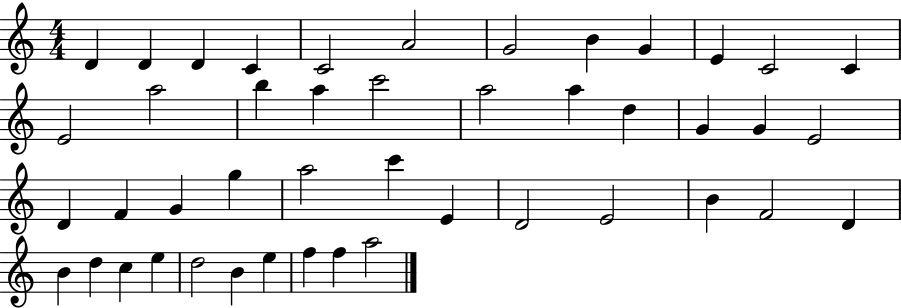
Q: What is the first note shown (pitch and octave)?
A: D4